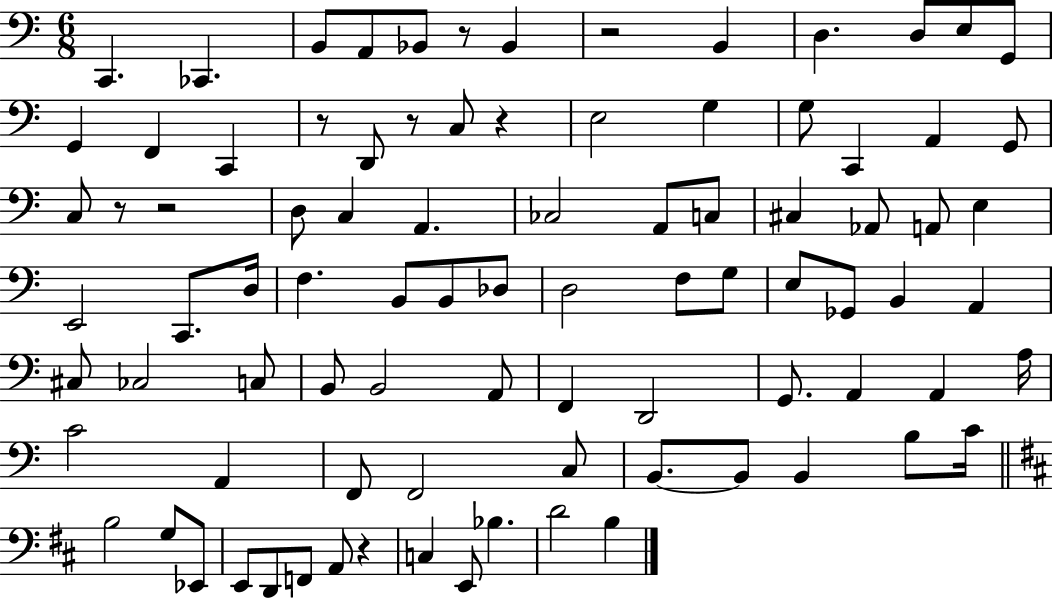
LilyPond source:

{
  \clef bass
  \numericTimeSignature
  \time 6/8
  \key c \major
  c,4. ces,4. | b,8 a,8 bes,8 r8 bes,4 | r2 b,4 | d4. d8 e8 g,8 | \break g,4 f,4 c,4 | r8 d,8 r8 c8 r4 | e2 g4 | g8 c,4 a,4 g,8 | \break c8 r8 r2 | d8 c4 a,4. | ces2 a,8 c8 | cis4 aes,8 a,8 e4 | \break e,2 c,8. d16 | f4. b,8 b,8 des8 | d2 f8 g8 | e8 ges,8 b,4 a,4 | \break cis8 ces2 c8 | b,8 b,2 a,8 | f,4 d,2 | g,8. a,4 a,4 a16 | \break c'2 a,4 | f,8 f,2 c8 | b,8.~ b,8 b,4 b8 c'16 | \bar "||" \break \key b \minor b2 g8 ees,8 | e,8 d,8 f,8 a,8 r4 | c4 e,8 bes4. | d'2 b4 | \break \bar "|."
}